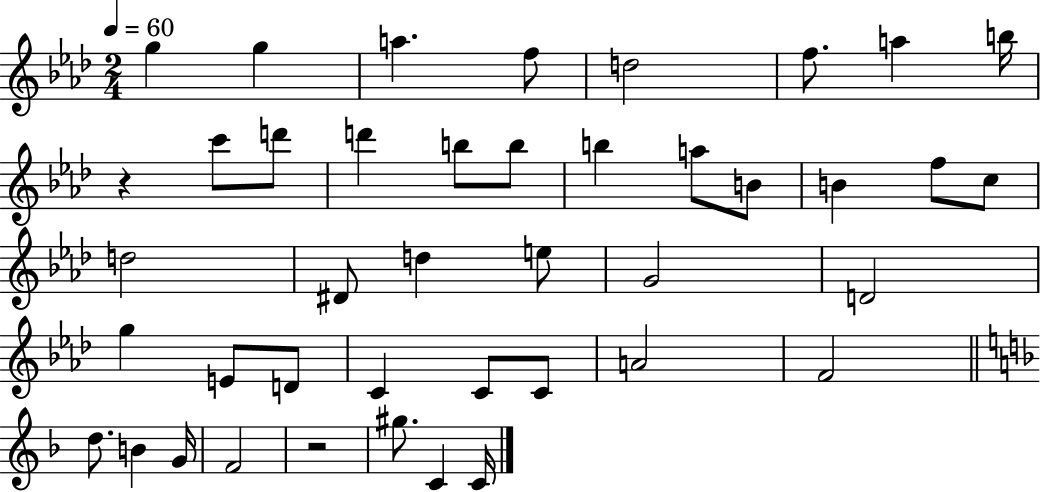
G5/q G5/q A5/q. F5/e D5/h F5/e. A5/q B5/s R/q C6/e D6/e D6/q B5/e B5/e B5/q A5/e B4/e B4/q F5/e C5/e D5/h D#4/e D5/q E5/e G4/h D4/h G5/q E4/e D4/e C4/q C4/e C4/e A4/h F4/h D5/e. B4/q G4/s F4/h R/h G#5/e. C4/q C4/s